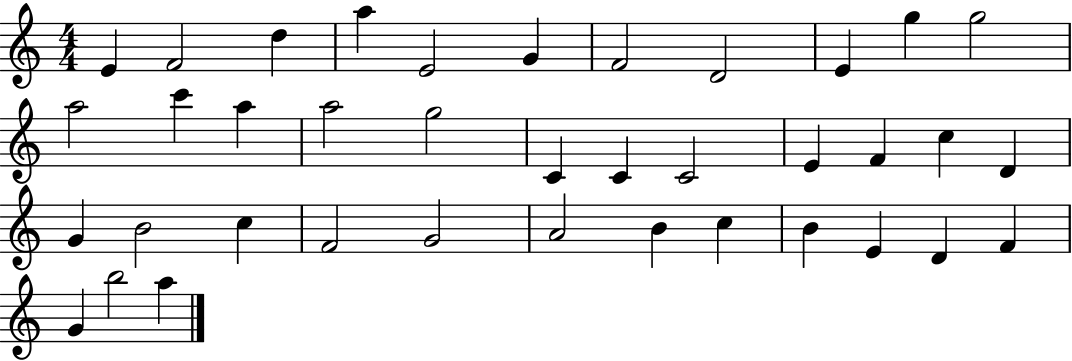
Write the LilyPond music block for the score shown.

{
  \clef treble
  \numericTimeSignature
  \time 4/4
  \key c \major
  e'4 f'2 d''4 | a''4 e'2 g'4 | f'2 d'2 | e'4 g''4 g''2 | \break a''2 c'''4 a''4 | a''2 g''2 | c'4 c'4 c'2 | e'4 f'4 c''4 d'4 | \break g'4 b'2 c''4 | f'2 g'2 | a'2 b'4 c''4 | b'4 e'4 d'4 f'4 | \break g'4 b''2 a''4 | \bar "|."
}